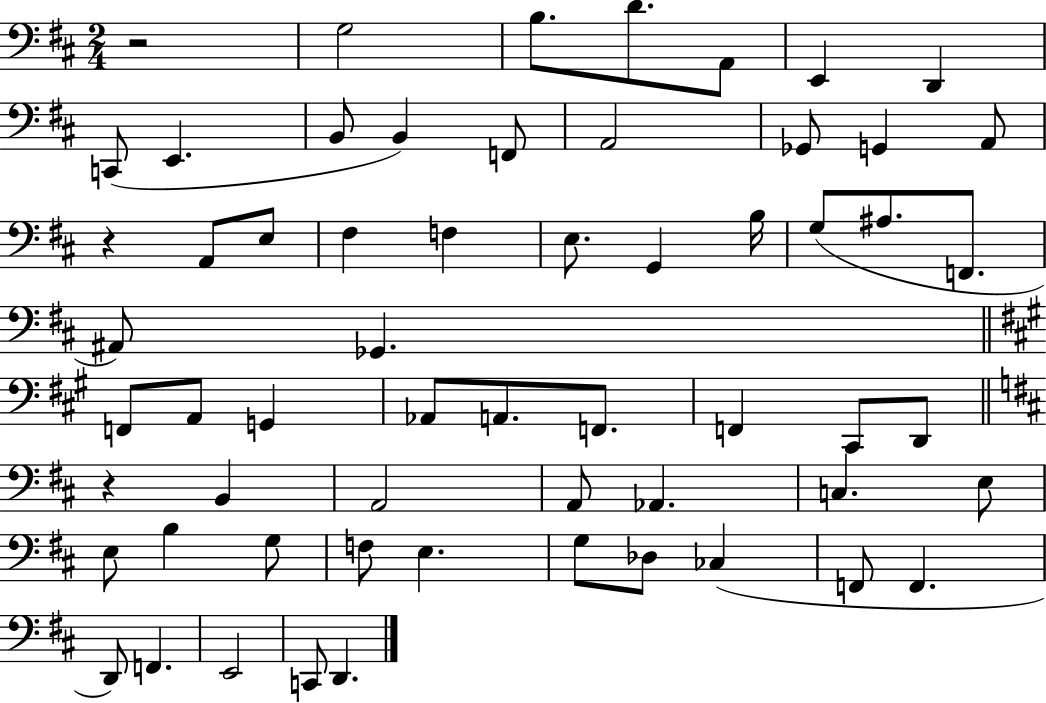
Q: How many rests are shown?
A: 3